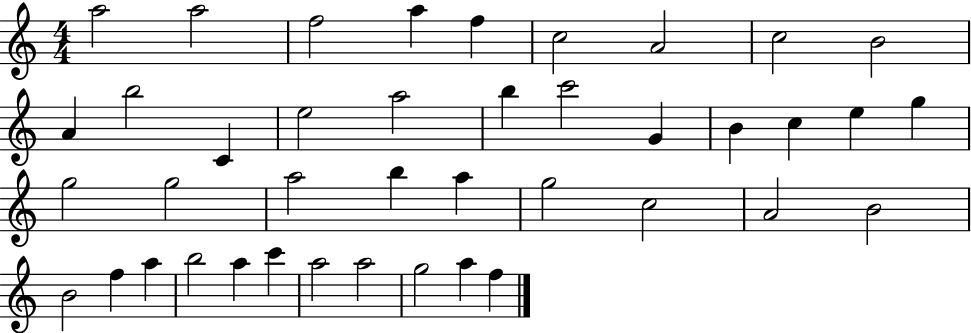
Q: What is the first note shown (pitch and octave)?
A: A5